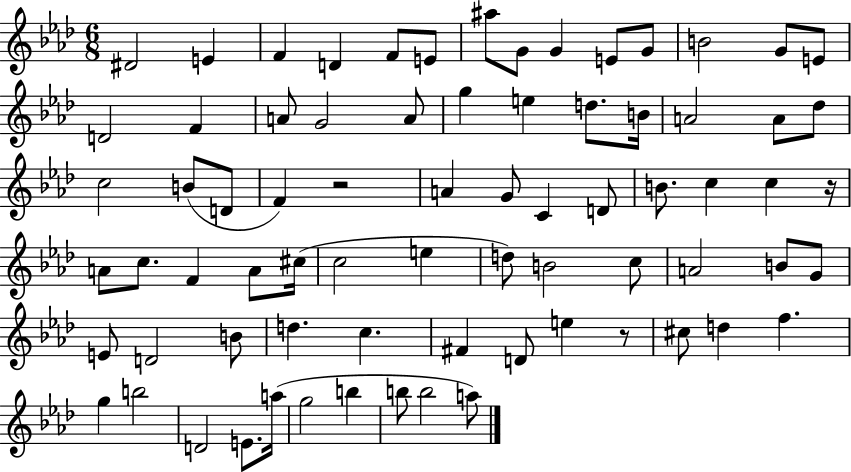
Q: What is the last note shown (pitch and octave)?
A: A5